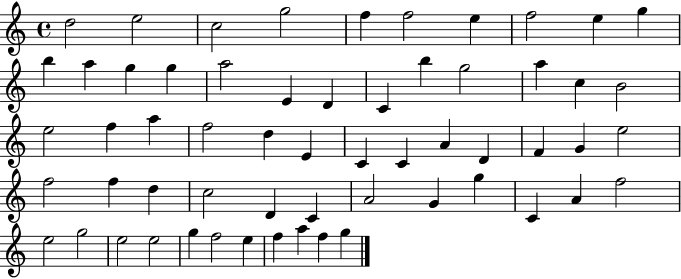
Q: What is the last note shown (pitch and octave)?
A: G5